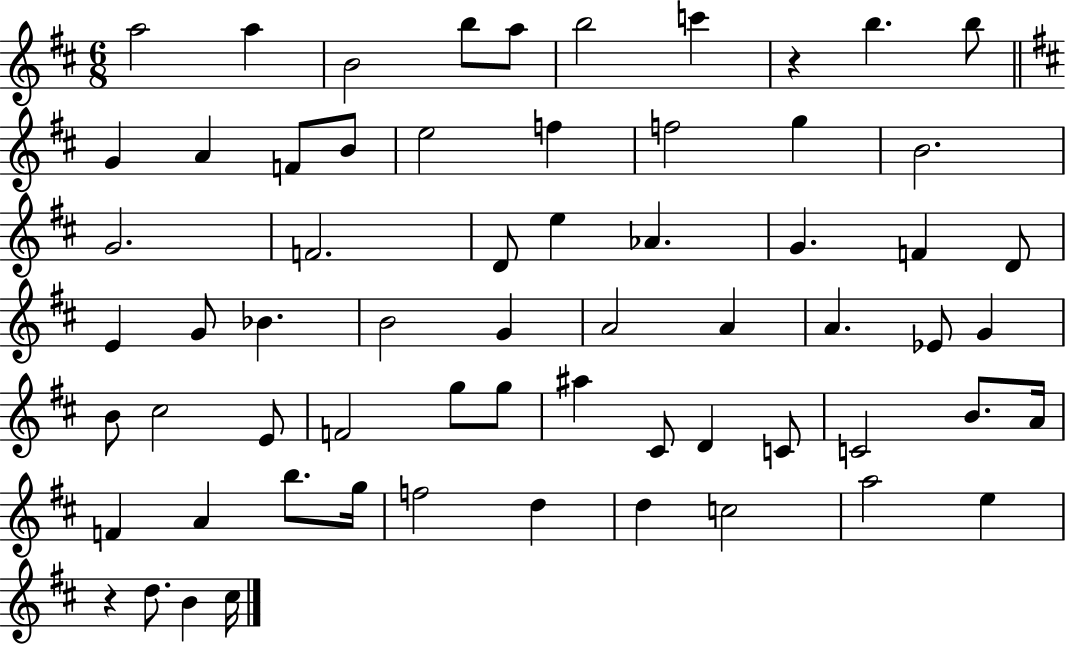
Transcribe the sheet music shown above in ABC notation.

X:1
T:
M:6/8
L:1/8
K:D
a4 a2 | B4 b a | b4 =c'2 | z2 b3 b ||
K:Bm
G2 A2 =F B | e4 =f2 | =f4 g2 | B6 |
G6 | =F6 | D e2 _A3 | G3 =F2 D |
E2 G _B3 | B4 G2 | A4 A2 | A3 _E G2 |
B c4 E | =F4 g g | ^a2 C D2 =C | =C4 B3/2 A/2 |
=F2 A2 b3/2 g/2 | =f4 d2 | d2 =c4 | a4 e2 |
z2 d3/2 B2 c/2 |]